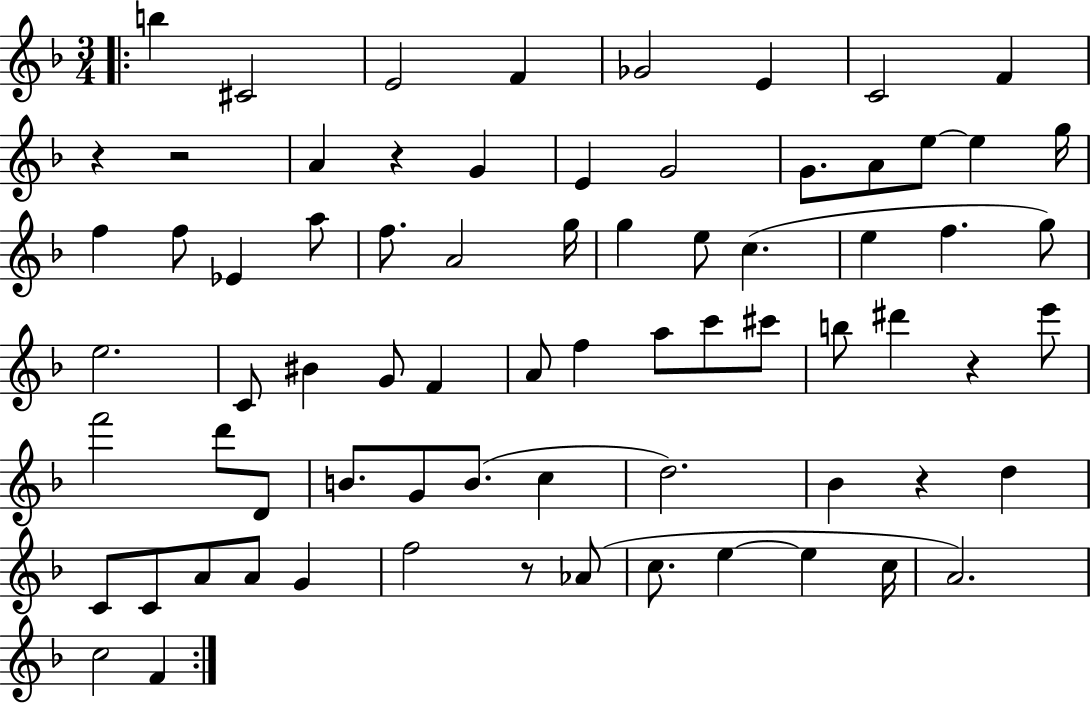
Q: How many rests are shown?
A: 6